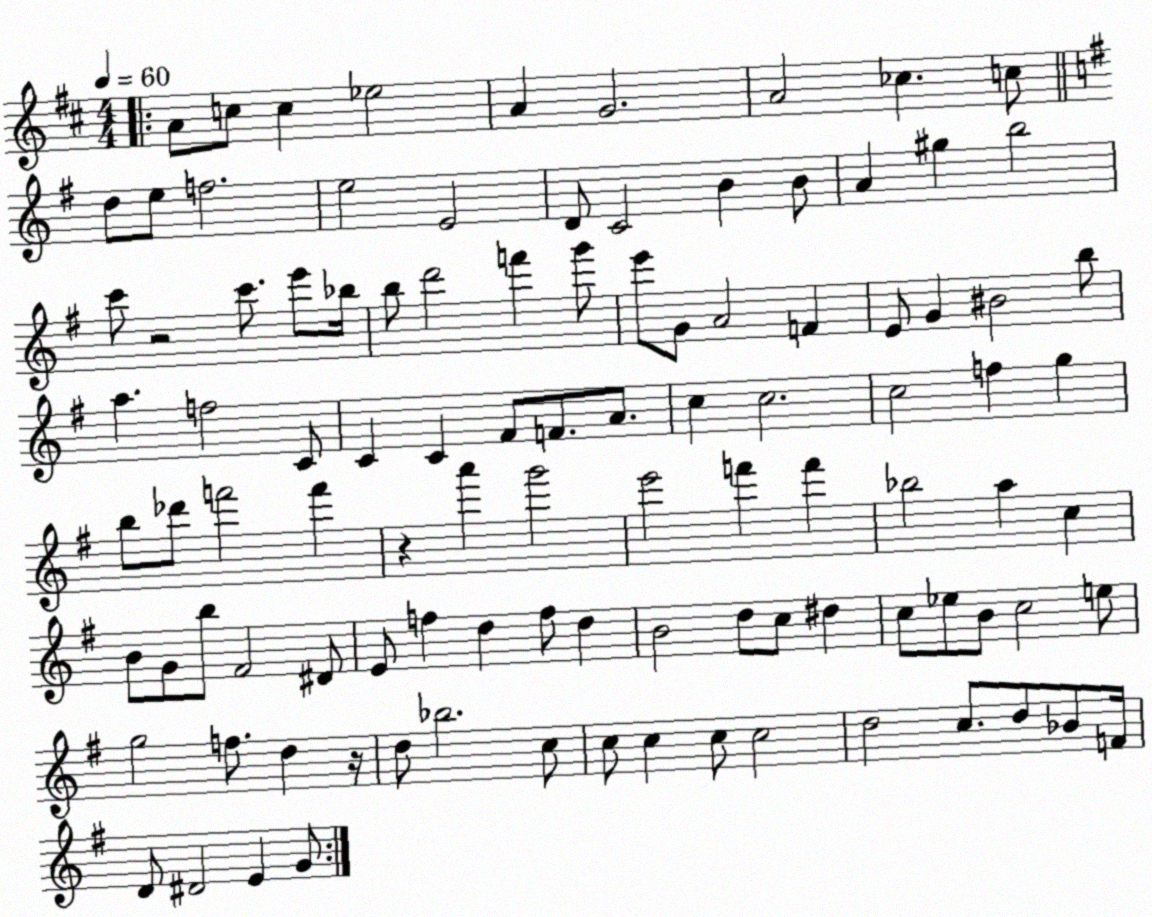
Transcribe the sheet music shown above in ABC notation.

X:1
T:
M:4/4
L:1/8
Q:1/4=60
K:D
|: A =c =c2 _e4 | A2 G6 | A4 _c3 =c ||
K:Em
d e =f6 | e4 E4 | D C4 B2 B | A2 ^g2 b4 |
c' z4 c'3/2 e' _b/2 | b d'4 =f'2 g' | e' G A4 =F2 | E G2 ^B4 =b |
a3 =f4 C | C2 C2 F =F3/2 A3/2 | c2 c6 | c4 =f2 g2 |
b _d' =f'4 =f'2 | z2 a'2 g'4 | e'4 =f'2 =f'2 | _b4 a2 c2 |
B G b F4 ^D | E =f2 d2 =f d2 | B4 d c ^d2 | c _e B c4 =e |
g4 =f3/2 d2 z/2 | d _b6 c | c c2 c c4 | d4 c3/2 d _B =F/2 |
D ^D4 E2 G :|